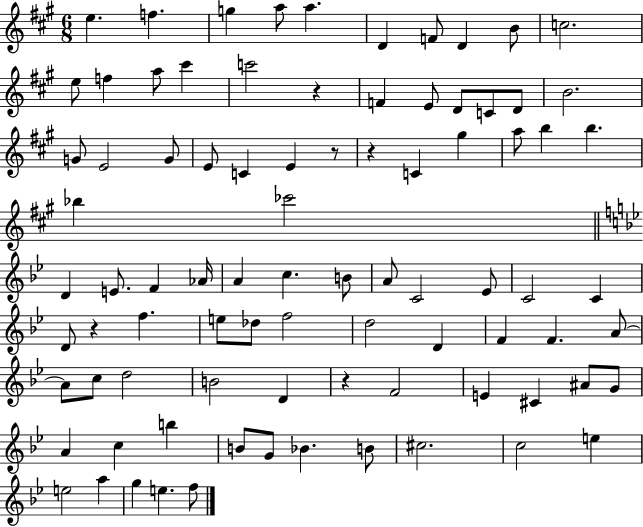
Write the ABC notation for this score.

X:1
T:
M:6/8
L:1/8
K:A
e3 =f3 | =g2 a a3 | D2 =F D2 B | =c6 |
e =f2 a c'2 | =c'4 z2 | =F2 E D =C D | B6 |
=G E4 =G | E =C2 E2 z | z2 =C2 g2 | a b2 b3 |
_b2 _c'4 ||
K:Gm
D2 =E3/2 F2 _A/2 | A2 c3 =B | A C4 E | C4 C2 |
D z2 f3 | =e _d f4 | d4 D2 | F2 F3 A- |
A c d4 | =B4 D2 | z2 F4 | =E2 ^C2 ^A G |
A2 c2 =b2 | =B G _B3 =B | ^c6 | c4 =e2 |
=e4 a2 | g2 =e3 f |]